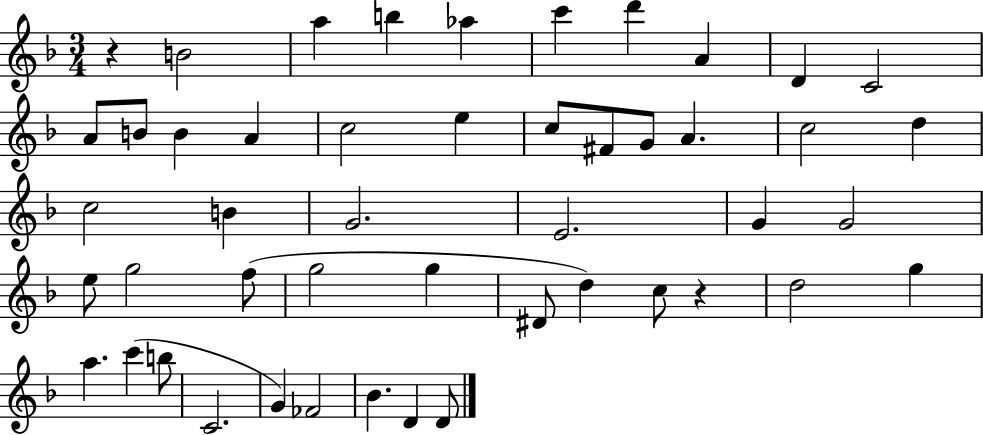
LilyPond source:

{
  \clef treble
  \numericTimeSignature
  \time 3/4
  \key f \major
  r4 b'2 | a''4 b''4 aes''4 | c'''4 d'''4 a'4 | d'4 c'2 | \break a'8 b'8 b'4 a'4 | c''2 e''4 | c''8 fis'8 g'8 a'4. | c''2 d''4 | \break c''2 b'4 | g'2. | e'2. | g'4 g'2 | \break e''8 g''2 f''8( | g''2 g''4 | dis'8 d''4) c''8 r4 | d''2 g''4 | \break a''4. c'''4( b''8 | c'2. | g'4) fes'2 | bes'4. d'4 d'8 | \break \bar "|."
}